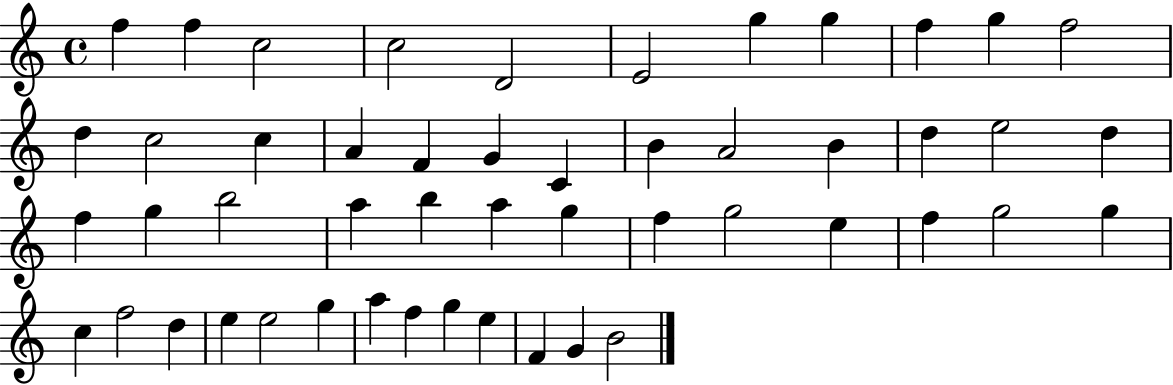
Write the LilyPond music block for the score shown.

{
  \clef treble
  \time 4/4
  \defaultTimeSignature
  \key c \major
  f''4 f''4 c''2 | c''2 d'2 | e'2 g''4 g''4 | f''4 g''4 f''2 | \break d''4 c''2 c''4 | a'4 f'4 g'4 c'4 | b'4 a'2 b'4 | d''4 e''2 d''4 | \break f''4 g''4 b''2 | a''4 b''4 a''4 g''4 | f''4 g''2 e''4 | f''4 g''2 g''4 | \break c''4 f''2 d''4 | e''4 e''2 g''4 | a''4 f''4 g''4 e''4 | f'4 g'4 b'2 | \break \bar "|."
}